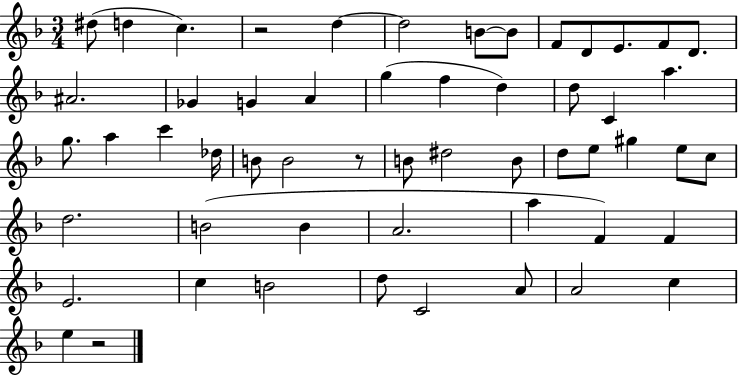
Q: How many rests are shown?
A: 3